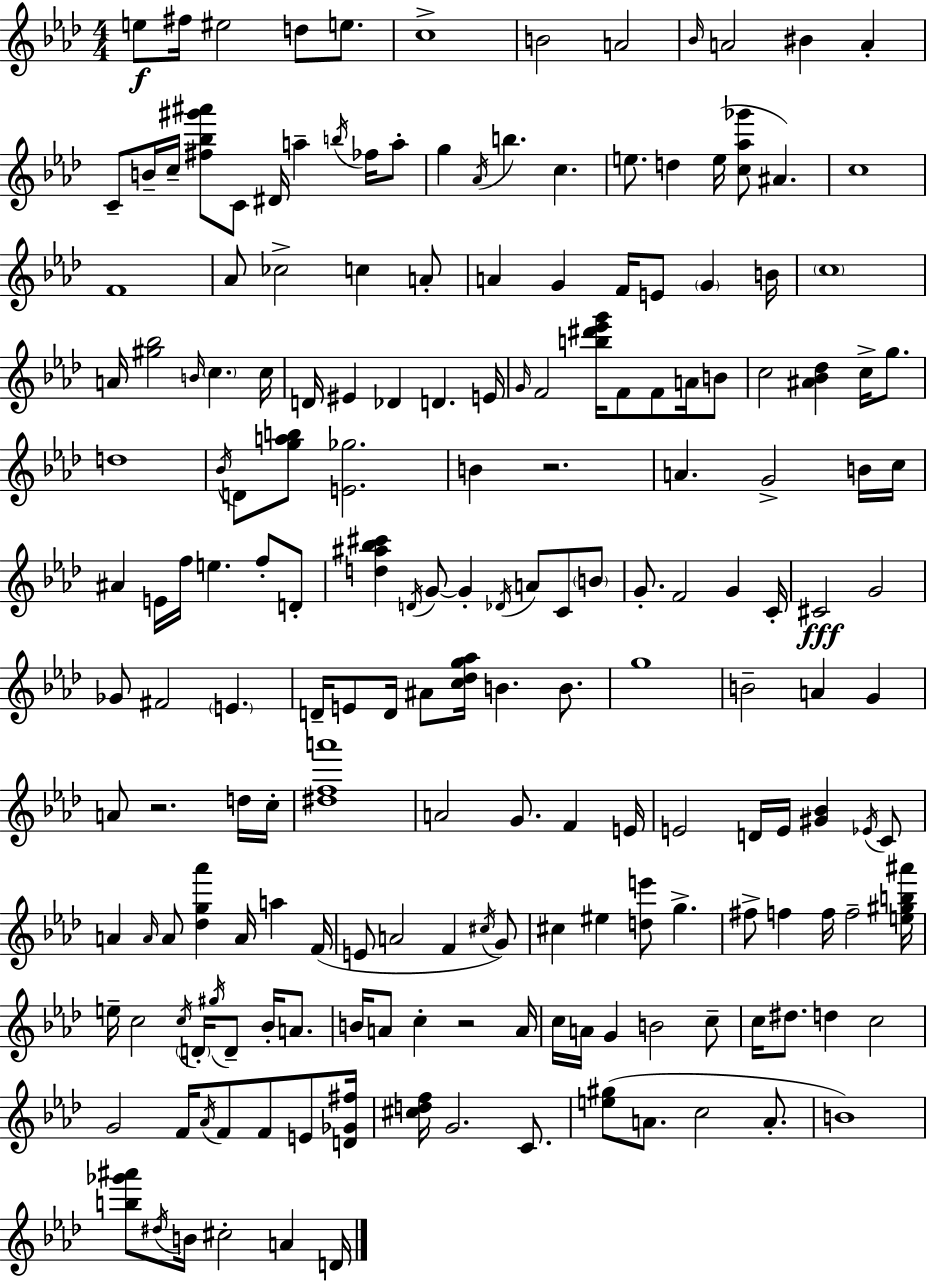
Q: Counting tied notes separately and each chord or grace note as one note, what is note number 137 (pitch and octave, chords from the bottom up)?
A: E#5